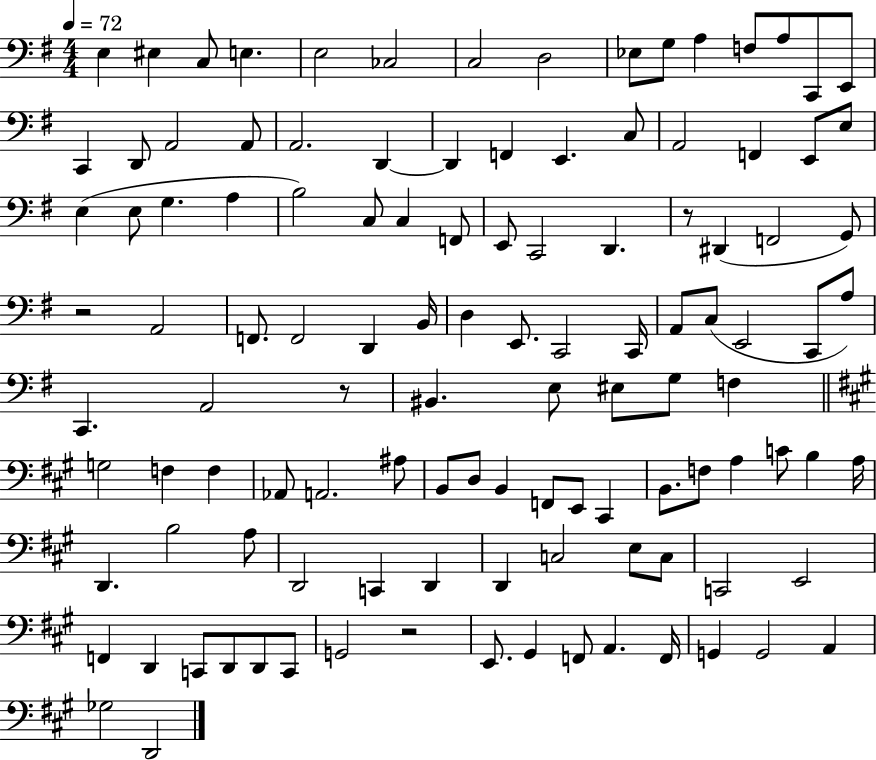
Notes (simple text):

E3/q E#3/q C3/e E3/q. E3/h Cb3/h C3/h D3/h Eb3/e G3/e A3/q F3/e A3/e C2/e E2/e C2/q D2/e A2/h A2/e A2/h. D2/q D2/q F2/q E2/q. C3/e A2/h F2/q E2/e E3/e E3/q E3/e G3/q. A3/q B3/h C3/e C3/q F2/e E2/e C2/h D2/q. R/e D#2/q F2/h G2/e R/h A2/h F2/e. F2/h D2/q B2/s D3/q E2/e. C2/h C2/s A2/e C3/e E2/h C2/e A3/e C2/q. A2/h R/e B#2/q. E3/e E#3/e G3/e F3/q G3/h F3/q F3/q Ab2/e A2/h. A#3/e B2/e D3/e B2/q F2/e E2/e C#2/q B2/e. F3/e A3/q C4/e B3/q A3/s D2/q. B3/h A3/e D2/h C2/q D2/q D2/q C3/h E3/e C3/e C2/h E2/h F2/q D2/q C2/e D2/e D2/e C2/e G2/h R/h E2/e. G#2/q F2/e A2/q. F2/s G2/q G2/h A2/q Gb3/h D2/h